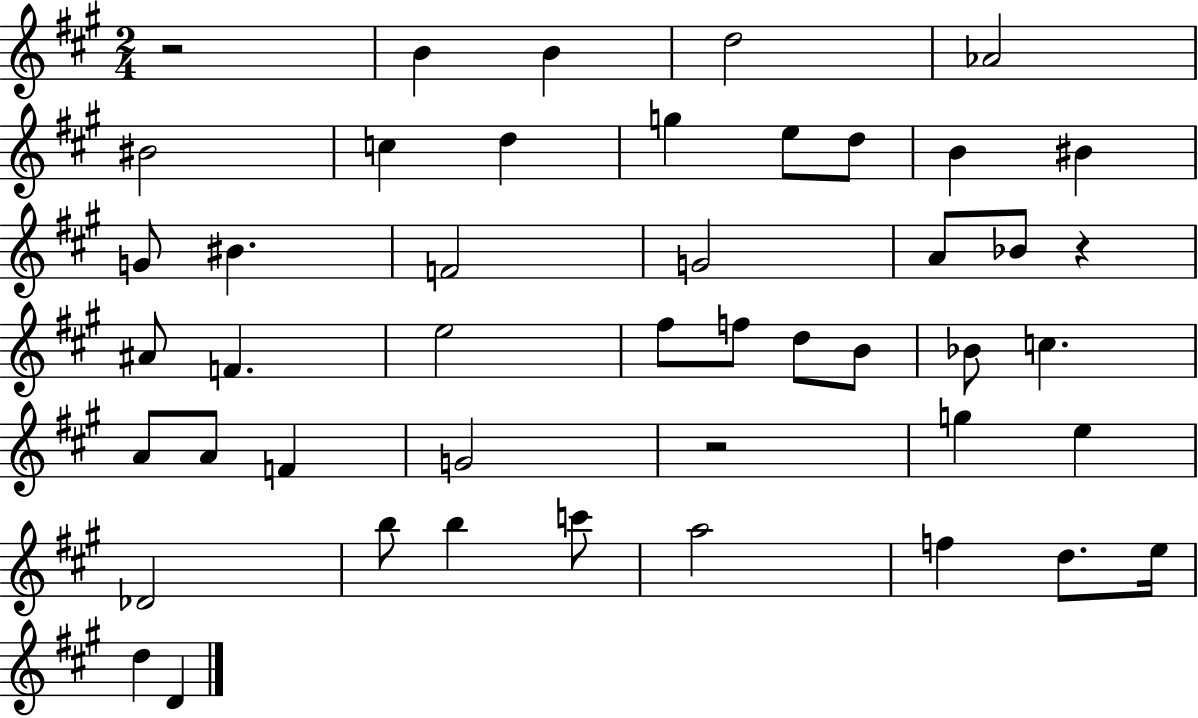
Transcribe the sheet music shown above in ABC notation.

X:1
T:
M:2/4
L:1/8
K:A
z4 | B2 B2 | d4 | _A4 |
^B4 | =c2 d2 | =g2 e d | B2 ^B2 |
=G ^B3 | =F4 | =G4 | A _B z2 |
^A =F3 | e4 | f =f d B | _B =c3 |
A A =F2 | =G4 | z4 | =g2 e2 |
_D4 | b b2 =c' | a4 | =f2 d3/2 e/2 |
d2 D2 |]